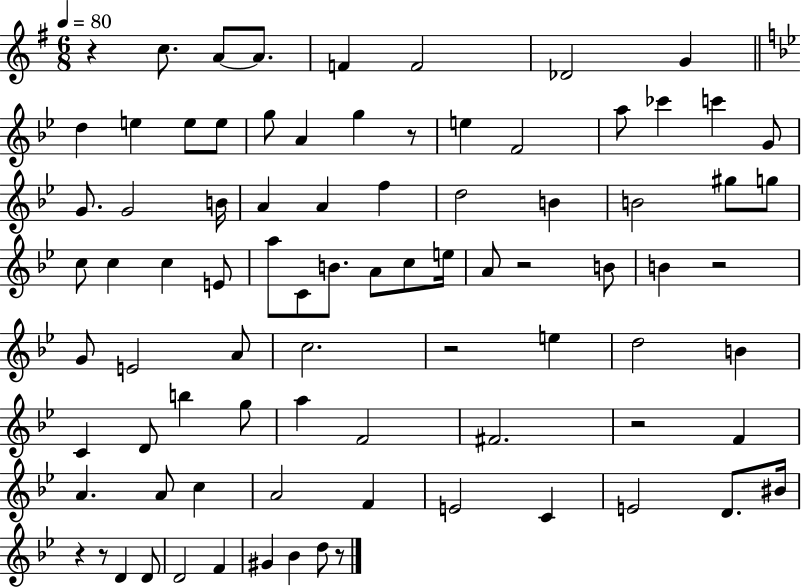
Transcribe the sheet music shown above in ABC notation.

X:1
T:
M:6/8
L:1/8
Q:1/4=80
K:G
z2 c3/2 A- A3/2 | =F2 =F4 | _D4 G2 ||
K:Bb
d2 =e2 =e =e | g A2 g2 z | =e2 F4 | a _c'2 =c'2 G |
G3/2 G4 =B/2 | A2 A2 f2 | d4 =B2 | =B4 ^g =g |
c c2 c2 =E | a C =B3/2 A c =e/2 | A z4 =B | =B2 z4 |
G =E4 A | c6 | z4 =e2 | d4 =B2 |
C2 D =b2 g | a2 F4 | ^F6 | z4 F2 |
A3 A c2 | A4 F2 | =E4 C2 | =E4 D3/2 ^B/2 |
z2 z D2 D | D4 F2 | ^G2 B2 d z |]